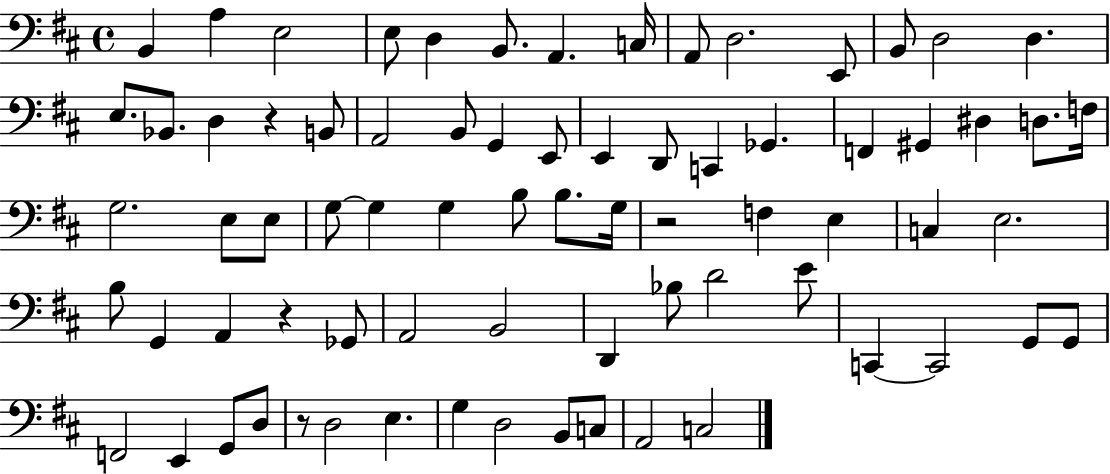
B2/q A3/q E3/h E3/e D3/q B2/e. A2/q. C3/s A2/e D3/h. E2/e B2/e D3/h D3/q. E3/e. Bb2/e. D3/q R/q B2/e A2/h B2/e G2/q E2/e E2/q D2/e C2/q Gb2/q. F2/q G#2/q D#3/q D3/e. F3/s G3/h. E3/e E3/e G3/e G3/q G3/q B3/e B3/e. G3/s R/h F3/q E3/q C3/q E3/h. B3/e G2/q A2/q R/q Gb2/e A2/h B2/h D2/q Bb3/e D4/h E4/e C2/q C2/h G2/e G2/e F2/h E2/q G2/e D3/e R/e D3/h E3/q. G3/q D3/h B2/e C3/e A2/h C3/h